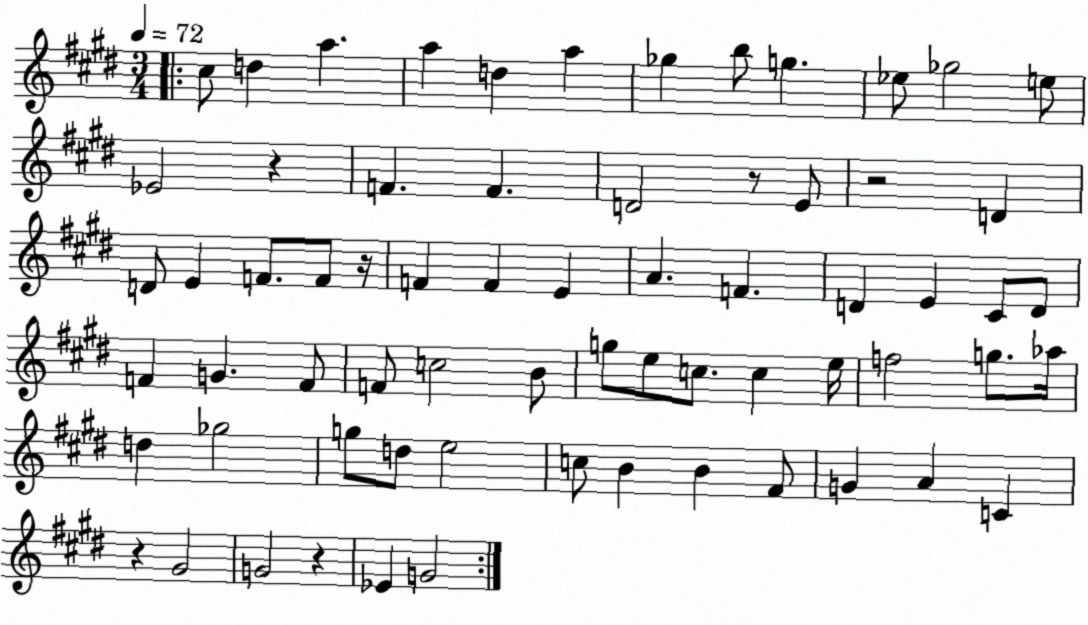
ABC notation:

X:1
T:
M:3/4
L:1/8
Q:1/4=72
K:E
|: c =d2 a3 | a2 =d2 a2 | _g2 b =g3 | _e _g4 =e |
_E4 z2 | =F3 =F3 | =D4 z E | z4 =D2 |
=D E2 =F3/2 =F z/2 | =F2 =F2 E2 | A3 =F3 | =D2 E2 C =D |
=F2 =G3 =F | =F =c4 B | =g e =c3/2 =c2 e/2 | =f4 =g3/2 _a/2 |
=d2 _g4 | =g =d e4 | =c B2 B2 F | =G2 A2 =C2 |
z2 G4 | =G4 z2 | _E2 =G4 :|